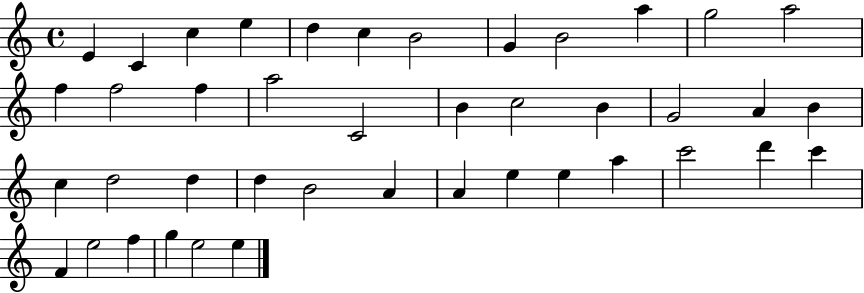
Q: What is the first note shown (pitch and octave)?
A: E4